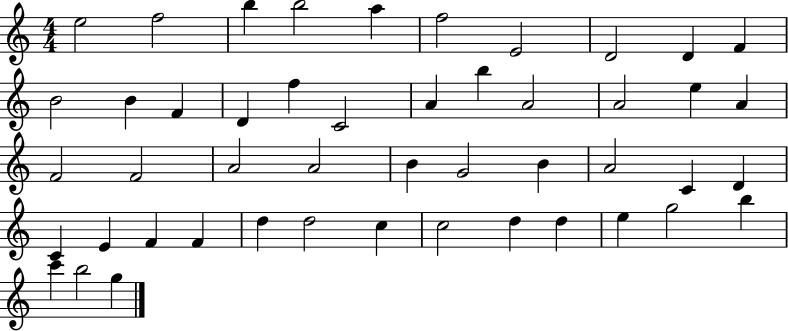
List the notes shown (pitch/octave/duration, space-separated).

E5/h F5/h B5/q B5/h A5/q F5/h E4/h D4/h D4/q F4/q B4/h B4/q F4/q D4/q F5/q C4/h A4/q B5/q A4/h A4/h E5/q A4/q F4/h F4/h A4/h A4/h B4/q G4/h B4/q A4/h C4/q D4/q C4/q E4/q F4/q F4/q D5/q D5/h C5/q C5/h D5/q D5/q E5/q G5/h B5/q C6/q B5/h G5/q